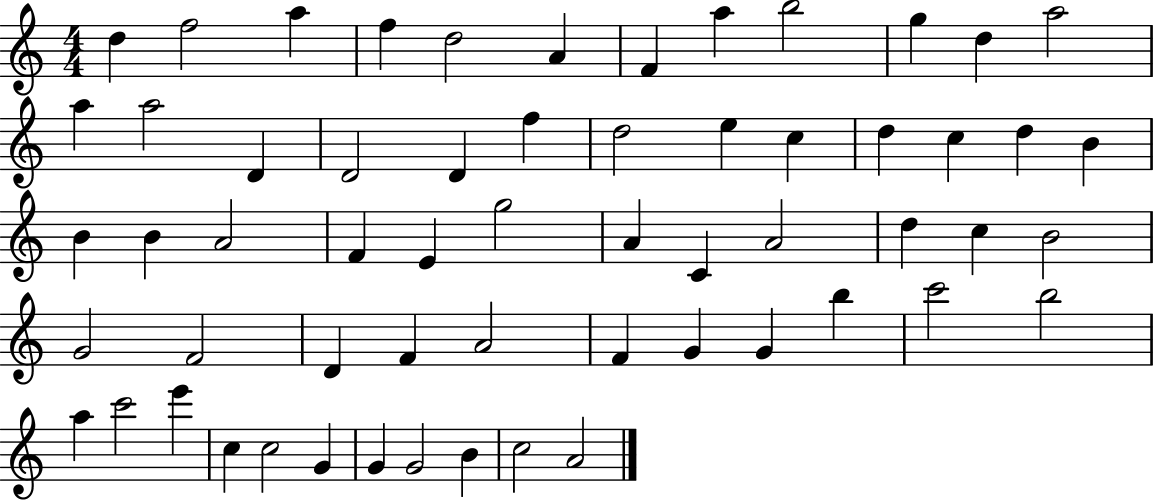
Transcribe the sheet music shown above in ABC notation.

X:1
T:
M:4/4
L:1/8
K:C
d2 f4 a2 | f2 d4 A2 | F2 a2 b4 | g2 d2 a4 |
a2 a4 D2 | D4 D2 f2 | d4 e2 c2 | d2 c2 d2 B2 |
B2 B2 A4 | F2 E2 g4 | A2 C2 A4 | d2 c2 B4 |
G4 F4 | D2 F2 A4 | F2 G2 G2 b2 | c'4 b4 |
a2 c'4 e'2 | c2 c4 G2 | G2 G4 B2 | c4 A4 |]